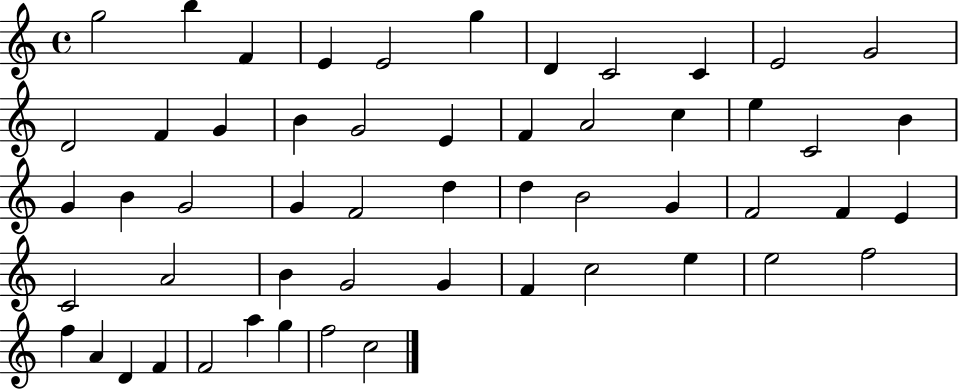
X:1
T:
M:C
L:1/8
K:C
g4 b2 F2 | E2 E4 g2 | D2 C4 C2 | E4 G4 |
D4 F2 G2 | B2 G4 E2 | F2 A4 c2 | e2 C4 B2 |
G2 B2 G4 | G2 F4 d2 | d2 B4 G2 | F4 F2 E2 |
C4 A4 | B2 G4 G2 | F2 c4 e2 | e4 f4 |
f2 A2 D2 F2 | F4 a2 g2 | f4 c4 |]